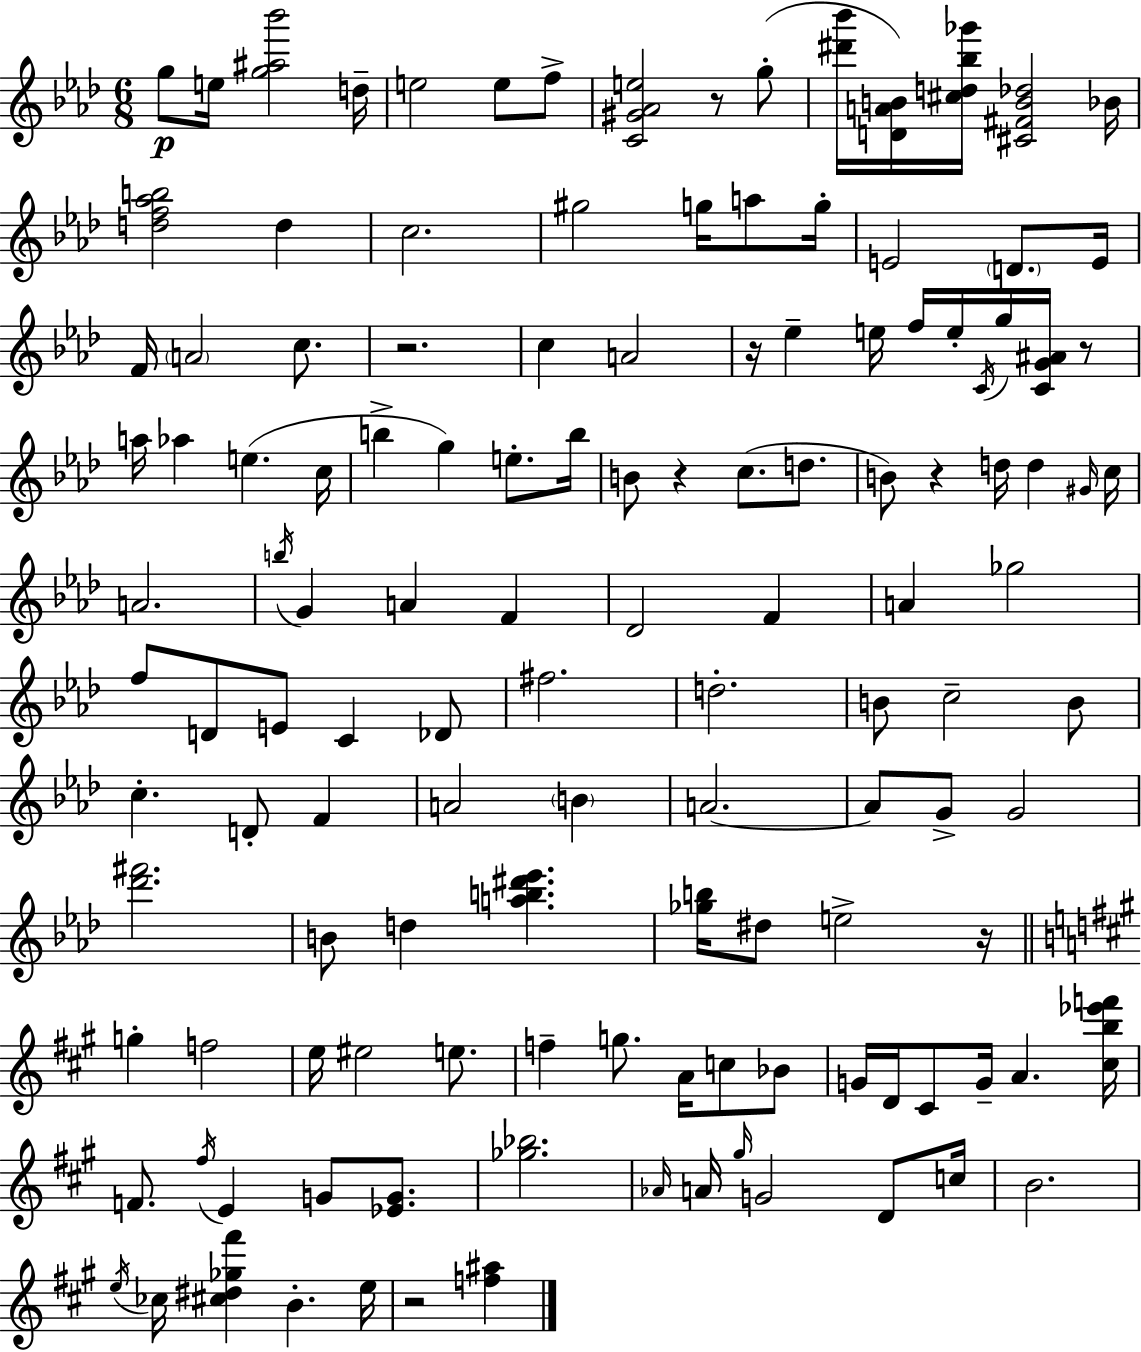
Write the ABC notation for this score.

X:1
T:
M:6/8
L:1/8
K:Ab
!p!g =e/2 [g^ab']4 !tenuto!=d/2 | =e4 =e !accent!f | [C^GA=e]4 z (.=g | [^d'b']/2 [=D=A=B]/2) [^c=d_b_g']/2 [^C^F=B_d]4 _B/2 |
[=dfa=b]4 =d2 | c6 | ^g4 =g/2 =a .=g/2 | =E4 =D3/2 =E/2 |
F/2 =A4 c3/2 | z6 | c2 =A4 | z/2 !tenuto!e2 =e/2 f/2 .=e/2 {/C/2} g/2 [CG^A]/2 z |
=a/2 _a2 (=e3 c/2 | !accent!=b2 g2) .=e3/2 =b/2 | =B z2 (c3/2 =d3/2 | =B) z2 =d/2 =d2 {^G/2} c/2 |
=A6 | {/=b/2} G2 =A2 F2 | D4 F2 | =A2 _g4 |
f =D =E C2 _D | ^f6 | .=d6 | =B !tenuto!c4 =B |
.c3 .=D F2 | =A4 =B2 | =A6- | =A !accent!G G4 |
[d'^f']6 | =B =d2 [=a=b^d'e']3 | [_g=b]/2 ^d !accent!=e4 z/2 ||
K:A
.=g2 =f4 | e/2 ^e4 =e3/2 | !tenuto!=f2 =g3/2 A/2 =c _B | =G/2 D/2 C !tenuto!=G/2 A3 [cb_e'=f']/2 |
=F3/2 {/^f/2} E2 =G [_E=G]3/2 | [_g_b]6 | {_A/2} =A/2 {g/2} =G4 D =c/2 | B6 |
{/e/2} _c/2 [^c^d_gf']2 .B3 e/2 | z4 [=f^a]2 |]